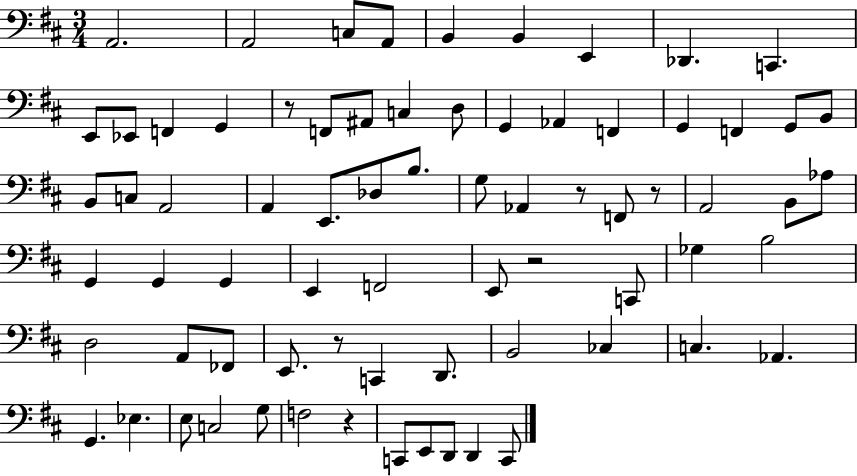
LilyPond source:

{
  \clef bass
  \numericTimeSignature
  \time 3/4
  \key d \major
  a,2. | a,2 c8 a,8 | b,4 b,4 e,4 | des,4. c,4. | \break e,8 ees,8 f,4 g,4 | r8 f,8 ais,8 c4 d8 | g,4 aes,4 f,4 | g,4 f,4 g,8 b,8 | \break b,8 c8 a,2 | a,4 e,8. des8 b8. | g8 aes,4 r8 f,8 r8 | a,2 b,8 aes8 | \break g,4 g,4 g,4 | e,4 f,2 | e,8 r2 c,8 | ges4 b2 | \break d2 a,8 fes,8 | e,8. r8 c,4 d,8. | b,2 ces4 | c4. aes,4. | \break g,4. ees4. | e8 c2 g8 | f2 r4 | c,8 e,8 d,8 d,4 c,8 | \break \bar "|."
}